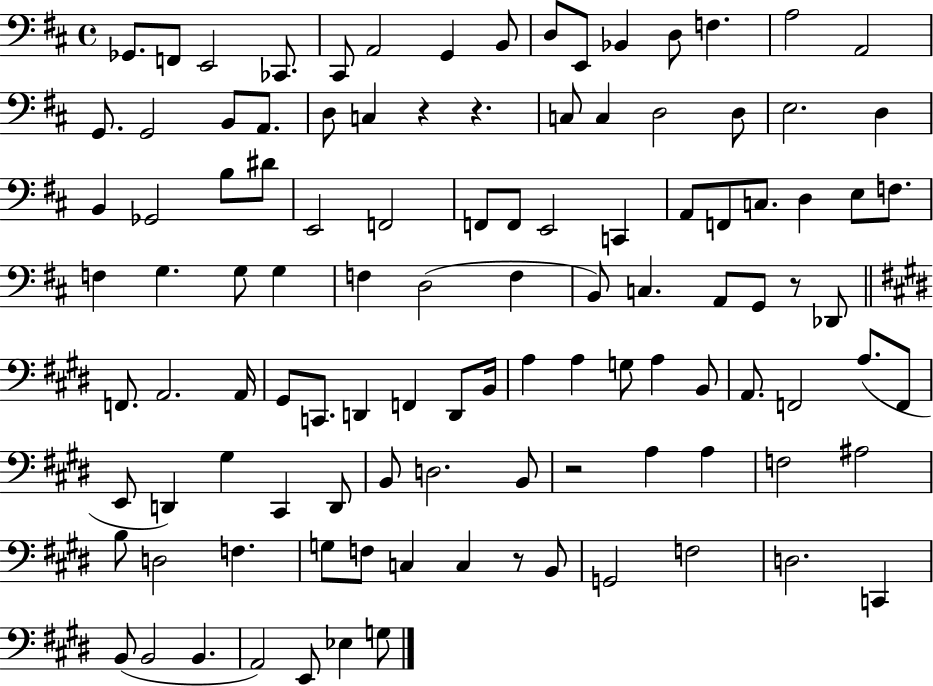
Gb2/e. F2/e E2/h Cb2/e. C#2/e A2/h G2/q B2/e D3/e E2/e Bb2/q D3/e F3/q. A3/h A2/h G2/e. G2/h B2/e A2/e. D3/e C3/q R/q R/q. C3/e C3/q D3/h D3/e E3/h. D3/q B2/q Gb2/h B3/e D#4/e E2/h F2/h F2/e F2/e E2/h C2/q A2/e F2/e C3/e. D3/q E3/e F3/e. F3/q G3/q. G3/e G3/q F3/q D3/h F3/q B2/e C3/q. A2/e G2/e R/e Db2/e F2/e. A2/h. A2/s G#2/e C2/e. D2/q F2/q D2/e B2/s A3/q A3/q G3/e A3/q B2/e A2/e. F2/h A3/e. F2/e E2/e D2/q G#3/q C#2/q D2/e B2/e D3/h. B2/e R/h A3/q A3/q F3/h A#3/h B3/e D3/h F3/q. G3/e F3/e C3/q C3/q R/e B2/e G2/h F3/h D3/h. C2/q B2/e B2/h B2/q. A2/h E2/e Eb3/q G3/e